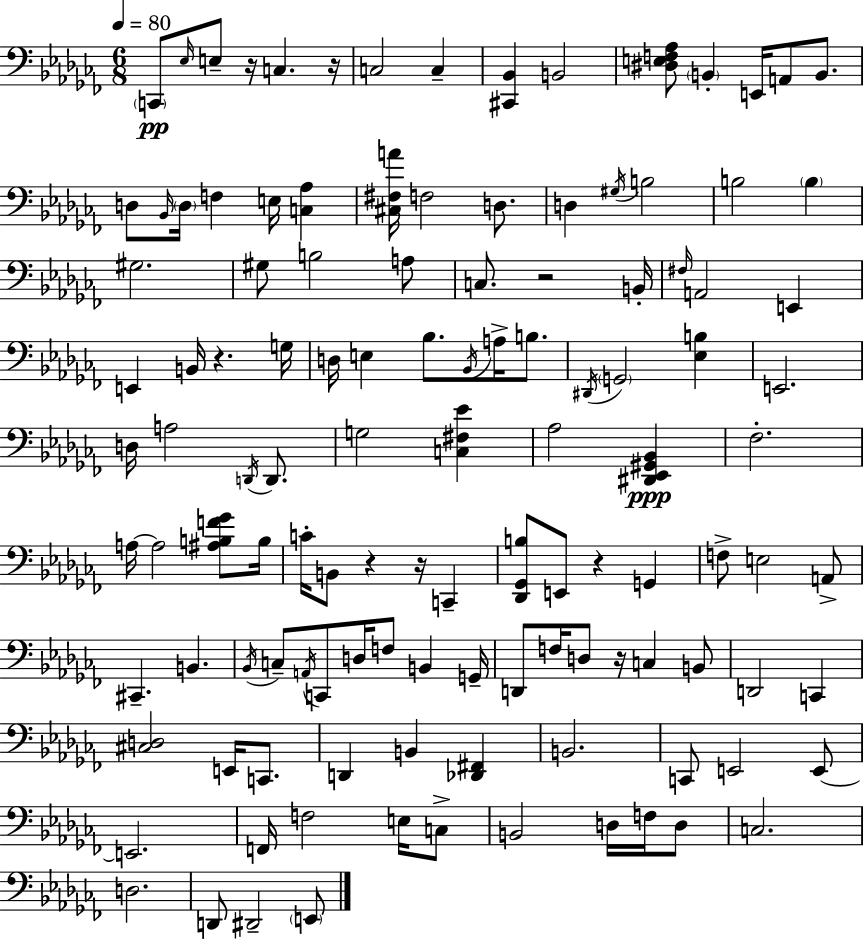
X:1
T:
M:6/8
L:1/8
Q:1/4=80
K:Abm clef=bass
!pp!=C,, {E,/2} !tenuto!=E, z/2 =C,3 z/2 | =C,4 !tenuto!=C,2 | [^C,,B,,]2 =B,,4 | [^D,=E,=F,A,] .=B,,2 =E,,/2 =A,, =B,,3/2 |
=D, {B,,/2} =D,/2 =F,2 =E,/2 [=C,A,]2 | [^C,^F,=A]/2 =F,4 =D,3/2 | =D,2 {/^G,/2} =B,4 | =B,4 =B,2 |
^G,6 | ^G, =B,4 =A, | =C,3/2 z4 .=B,,/2 | {^F,/2} =A,,4 =E,,2 |
=E,,2 =B,,/2 z3 =G,/2 | =D,/2 =E,2 B,3/2 {/B,,/2} !accent!=A,/2 =B,3/2 | {/^D,,/2} =G,,4 [E,=B,]2 | =E,,6 |
=D,/2 =A,4 {/=D,,/2} =D,,3/2 | =G,4 [=C,^F,E]2 | A,4 !ppp![^D,,E,,^G,,B,,]2 | .F,6 |
=A,/2- =A,4 [^A,=B,=FG] =B,/2 | .=C/2 =B,, z2 z/2 !tenuto!=C,,2 | [D,,G,,=B,] =E,, z2 =G,,2 | !accent!=F, =E,4 !accent!=A,, |
!tenuto!^C,,3 =B,,3 | {/B,,/2} !tenuto!=C, {/=A,,/2} =C,, =D,/2 =F, =B,,2 !tenuto!=G,,/2 | =D,, =F,/2 =D, z/2 =C,2 =B,, | =D,,4 =C,,2 |
[^C,=D,]4 =E,,/2 =C,,3/2 | =D,,2 =B,,2 [_D,,^F,,]2 | =B,,6 | =C,, =E,,4 =E,,- |
=E,,6 | =F,,/2 =F,4 =E,/2 !accent!=C, | =B,,4 =D,/2 =F,/2 =D, | =C,6 |
=D,6 | =D,, !tenuto!^D,,4 =E,, |]